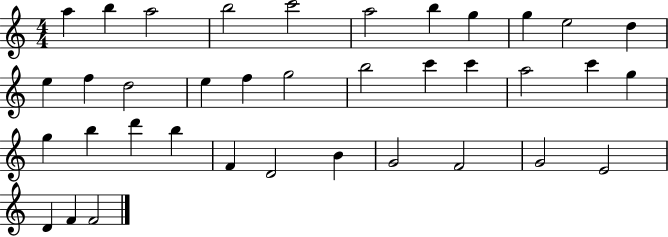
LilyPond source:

{
  \clef treble
  \numericTimeSignature
  \time 4/4
  \key c \major
  a''4 b''4 a''2 | b''2 c'''2 | a''2 b''4 g''4 | g''4 e''2 d''4 | \break e''4 f''4 d''2 | e''4 f''4 g''2 | b''2 c'''4 c'''4 | a''2 c'''4 g''4 | \break g''4 b''4 d'''4 b''4 | f'4 d'2 b'4 | g'2 f'2 | g'2 e'2 | \break d'4 f'4 f'2 | \bar "|."
}